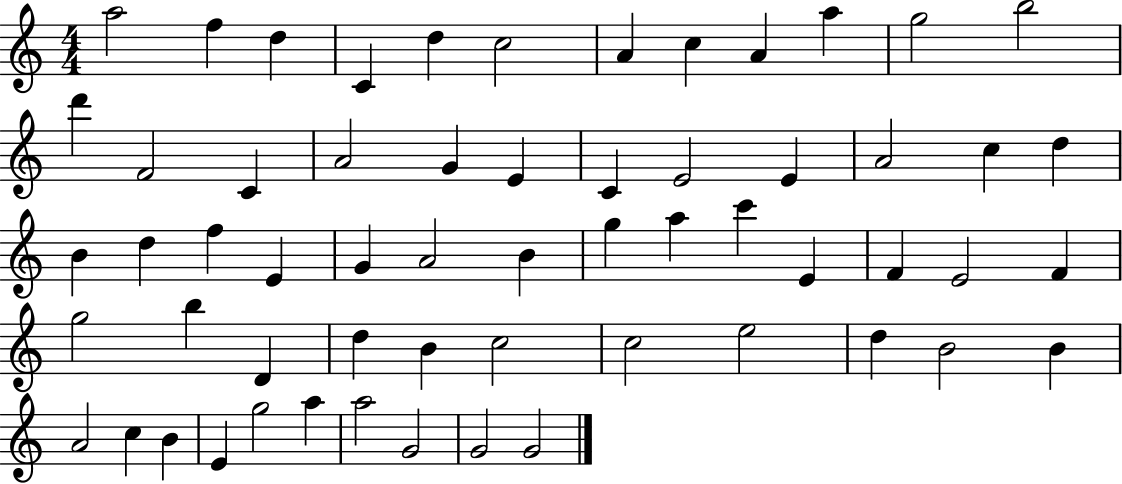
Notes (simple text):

A5/h F5/q D5/q C4/q D5/q C5/h A4/q C5/q A4/q A5/q G5/h B5/h D6/q F4/h C4/q A4/h G4/q E4/q C4/q E4/h E4/q A4/h C5/q D5/q B4/q D5/q F5/q E4/q G4/q A4/h B4/q G5/q A5/q C6/q E4/q F4/q E4/h F4/q G5/h B5/q D4/q D5/q B4/q C5/h C5/h E5/h D5/q B4/h B4/q A4/h C5/q B4/q E4/q G5/h A5/q A5/h G4/h G4/h G4/h